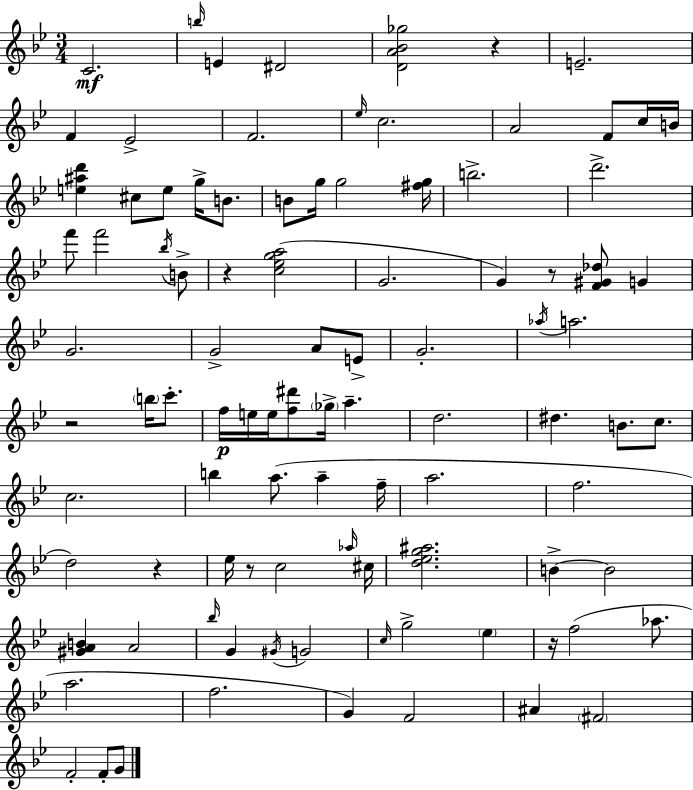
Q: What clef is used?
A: treble